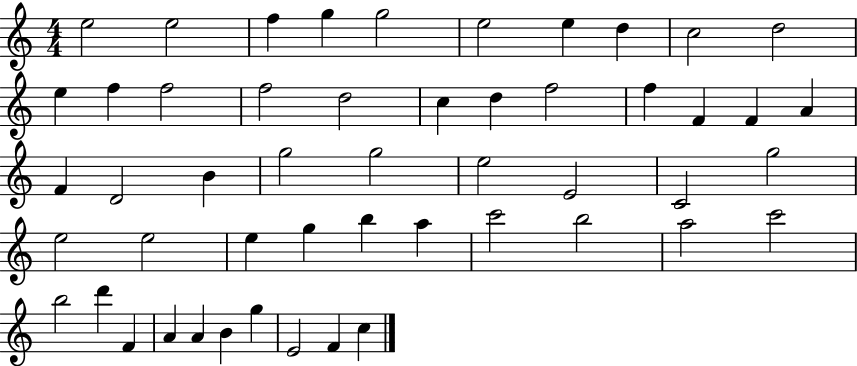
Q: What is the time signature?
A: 4/4